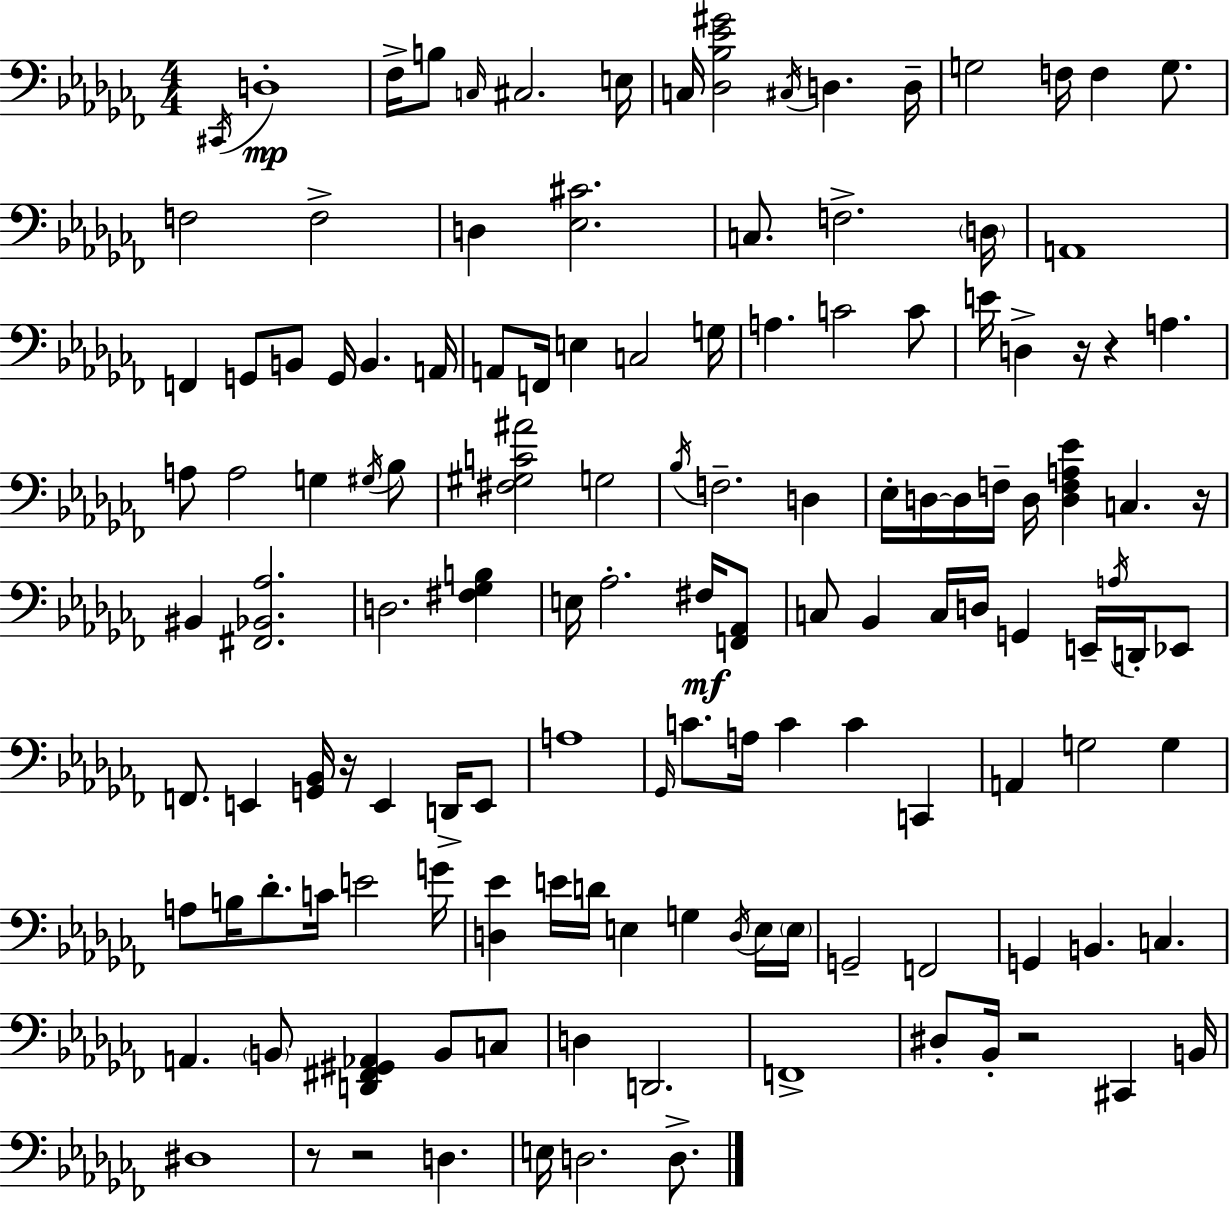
X:1
T:
M:4/4
L:1/8
K:Abm clef=bass
{/^C,,/2} !mp!.=D,8 | !accent!F,/2 =B, {=C,/2} ^C,6 =E,/2 | =C,/2 [D,B,E^G]4 {/^C,/2} =D,3 !tenuto!=D,/2 | =G,4 =F,/2 =F,2 =G,3/2 |
=F,4 !accent!=F,4 | =D,2 [E,^C]6 | =C,3/2 !accent!=F,6 =D,/2 | =A,,8 |
=F,,2 =G,, =B,, =G,,/2 =B,,3 =A,,/2 | =A,, =F,,/2 =E,2 =C,4 =G,/2 | =A,3 =C4 =C | =E/2 !accent!=D,2 z/2 z2 =A,3 |
=A, =A,4 =G,2 {/^G,/2} B, | [^F,^G,=C^A]4 =G,4 | {/B,/2} !tenuto!=F,6 =D,2 | .E,/2 =D,/2- =D,/2 !tenuto!=F,/2 =D,/2 [=D,=F,=A,E]2 =C,3 z/2 |
^B,,2 [^F,,_B,,A,]6 | =D,6 [^F,G,=B,]2 | =E,/2 .A,6 !mf!^F,/2 [=F,,A,,] | =C, B,,2 =C,/2 =D,/2 =G,,2 !tenuto!=E,,/2 {/=A,/2} .=D,,/2 _E,, |
=F,,3/2 =E,,2 [=G,,B,,]/2 z/2 =E,,2 !accent!=D,,/2 =E,, | =A,8 | {G,,/2} =C3/2 =A,/2 =C2 =C2 =C,,2 | =A,,2 =G,4 =G,2 |
=A, =B,/2 .D3/2 =C/2 =E4 =G/2 | [=D,E]2 =E/2 =D/2 =E,2 =G,2 {/=D,/2} =E,/2 =E,/2 | !tenuto!=G,,4 =F,,4 | =G,,2 =B,,3 =C,3 |
=A,,3 =B,, [=D,,^F,,^G,,_A,,]2 =B,, =C, | =D,2 =D,,6 | !accent!=F,,8 | .^D, .B,,/2 z4 ^C,,2 =B,,/2 |
^D,8 | z z4 =D,3 | =E,/2 =D,6 !accent!=D,3/2 |]